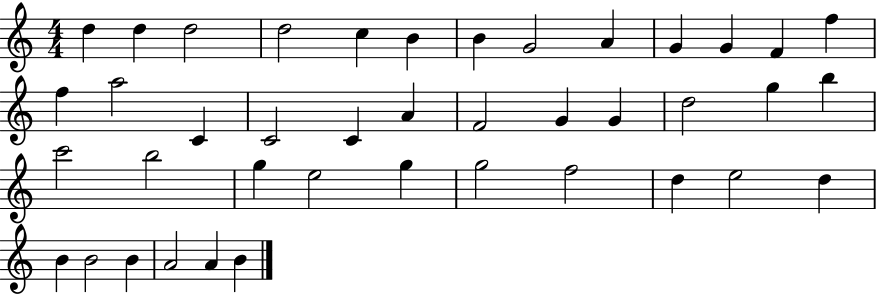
{
  \clef treble
  \numericTimeSignature
  \time 4/4
  \key c \major
  d''4 d''4 d''2 | d''2 c''4 b'4 | b'4 g'2 a'4 | g'4 g'4 f'4 f''4 | \break f''4 a''2 c'4 | c'2 c'4 a'4 | f'2 g'4 g'4 | d''2 g''4 b''4 | \break c'''2 b''2 | g''4 e''2 g''4 | g''2 f''2 | d''4 e''2 d''4 | \break b'4 b'2 b'4 | a'2 a'4 b'4 | \bar "|."
}